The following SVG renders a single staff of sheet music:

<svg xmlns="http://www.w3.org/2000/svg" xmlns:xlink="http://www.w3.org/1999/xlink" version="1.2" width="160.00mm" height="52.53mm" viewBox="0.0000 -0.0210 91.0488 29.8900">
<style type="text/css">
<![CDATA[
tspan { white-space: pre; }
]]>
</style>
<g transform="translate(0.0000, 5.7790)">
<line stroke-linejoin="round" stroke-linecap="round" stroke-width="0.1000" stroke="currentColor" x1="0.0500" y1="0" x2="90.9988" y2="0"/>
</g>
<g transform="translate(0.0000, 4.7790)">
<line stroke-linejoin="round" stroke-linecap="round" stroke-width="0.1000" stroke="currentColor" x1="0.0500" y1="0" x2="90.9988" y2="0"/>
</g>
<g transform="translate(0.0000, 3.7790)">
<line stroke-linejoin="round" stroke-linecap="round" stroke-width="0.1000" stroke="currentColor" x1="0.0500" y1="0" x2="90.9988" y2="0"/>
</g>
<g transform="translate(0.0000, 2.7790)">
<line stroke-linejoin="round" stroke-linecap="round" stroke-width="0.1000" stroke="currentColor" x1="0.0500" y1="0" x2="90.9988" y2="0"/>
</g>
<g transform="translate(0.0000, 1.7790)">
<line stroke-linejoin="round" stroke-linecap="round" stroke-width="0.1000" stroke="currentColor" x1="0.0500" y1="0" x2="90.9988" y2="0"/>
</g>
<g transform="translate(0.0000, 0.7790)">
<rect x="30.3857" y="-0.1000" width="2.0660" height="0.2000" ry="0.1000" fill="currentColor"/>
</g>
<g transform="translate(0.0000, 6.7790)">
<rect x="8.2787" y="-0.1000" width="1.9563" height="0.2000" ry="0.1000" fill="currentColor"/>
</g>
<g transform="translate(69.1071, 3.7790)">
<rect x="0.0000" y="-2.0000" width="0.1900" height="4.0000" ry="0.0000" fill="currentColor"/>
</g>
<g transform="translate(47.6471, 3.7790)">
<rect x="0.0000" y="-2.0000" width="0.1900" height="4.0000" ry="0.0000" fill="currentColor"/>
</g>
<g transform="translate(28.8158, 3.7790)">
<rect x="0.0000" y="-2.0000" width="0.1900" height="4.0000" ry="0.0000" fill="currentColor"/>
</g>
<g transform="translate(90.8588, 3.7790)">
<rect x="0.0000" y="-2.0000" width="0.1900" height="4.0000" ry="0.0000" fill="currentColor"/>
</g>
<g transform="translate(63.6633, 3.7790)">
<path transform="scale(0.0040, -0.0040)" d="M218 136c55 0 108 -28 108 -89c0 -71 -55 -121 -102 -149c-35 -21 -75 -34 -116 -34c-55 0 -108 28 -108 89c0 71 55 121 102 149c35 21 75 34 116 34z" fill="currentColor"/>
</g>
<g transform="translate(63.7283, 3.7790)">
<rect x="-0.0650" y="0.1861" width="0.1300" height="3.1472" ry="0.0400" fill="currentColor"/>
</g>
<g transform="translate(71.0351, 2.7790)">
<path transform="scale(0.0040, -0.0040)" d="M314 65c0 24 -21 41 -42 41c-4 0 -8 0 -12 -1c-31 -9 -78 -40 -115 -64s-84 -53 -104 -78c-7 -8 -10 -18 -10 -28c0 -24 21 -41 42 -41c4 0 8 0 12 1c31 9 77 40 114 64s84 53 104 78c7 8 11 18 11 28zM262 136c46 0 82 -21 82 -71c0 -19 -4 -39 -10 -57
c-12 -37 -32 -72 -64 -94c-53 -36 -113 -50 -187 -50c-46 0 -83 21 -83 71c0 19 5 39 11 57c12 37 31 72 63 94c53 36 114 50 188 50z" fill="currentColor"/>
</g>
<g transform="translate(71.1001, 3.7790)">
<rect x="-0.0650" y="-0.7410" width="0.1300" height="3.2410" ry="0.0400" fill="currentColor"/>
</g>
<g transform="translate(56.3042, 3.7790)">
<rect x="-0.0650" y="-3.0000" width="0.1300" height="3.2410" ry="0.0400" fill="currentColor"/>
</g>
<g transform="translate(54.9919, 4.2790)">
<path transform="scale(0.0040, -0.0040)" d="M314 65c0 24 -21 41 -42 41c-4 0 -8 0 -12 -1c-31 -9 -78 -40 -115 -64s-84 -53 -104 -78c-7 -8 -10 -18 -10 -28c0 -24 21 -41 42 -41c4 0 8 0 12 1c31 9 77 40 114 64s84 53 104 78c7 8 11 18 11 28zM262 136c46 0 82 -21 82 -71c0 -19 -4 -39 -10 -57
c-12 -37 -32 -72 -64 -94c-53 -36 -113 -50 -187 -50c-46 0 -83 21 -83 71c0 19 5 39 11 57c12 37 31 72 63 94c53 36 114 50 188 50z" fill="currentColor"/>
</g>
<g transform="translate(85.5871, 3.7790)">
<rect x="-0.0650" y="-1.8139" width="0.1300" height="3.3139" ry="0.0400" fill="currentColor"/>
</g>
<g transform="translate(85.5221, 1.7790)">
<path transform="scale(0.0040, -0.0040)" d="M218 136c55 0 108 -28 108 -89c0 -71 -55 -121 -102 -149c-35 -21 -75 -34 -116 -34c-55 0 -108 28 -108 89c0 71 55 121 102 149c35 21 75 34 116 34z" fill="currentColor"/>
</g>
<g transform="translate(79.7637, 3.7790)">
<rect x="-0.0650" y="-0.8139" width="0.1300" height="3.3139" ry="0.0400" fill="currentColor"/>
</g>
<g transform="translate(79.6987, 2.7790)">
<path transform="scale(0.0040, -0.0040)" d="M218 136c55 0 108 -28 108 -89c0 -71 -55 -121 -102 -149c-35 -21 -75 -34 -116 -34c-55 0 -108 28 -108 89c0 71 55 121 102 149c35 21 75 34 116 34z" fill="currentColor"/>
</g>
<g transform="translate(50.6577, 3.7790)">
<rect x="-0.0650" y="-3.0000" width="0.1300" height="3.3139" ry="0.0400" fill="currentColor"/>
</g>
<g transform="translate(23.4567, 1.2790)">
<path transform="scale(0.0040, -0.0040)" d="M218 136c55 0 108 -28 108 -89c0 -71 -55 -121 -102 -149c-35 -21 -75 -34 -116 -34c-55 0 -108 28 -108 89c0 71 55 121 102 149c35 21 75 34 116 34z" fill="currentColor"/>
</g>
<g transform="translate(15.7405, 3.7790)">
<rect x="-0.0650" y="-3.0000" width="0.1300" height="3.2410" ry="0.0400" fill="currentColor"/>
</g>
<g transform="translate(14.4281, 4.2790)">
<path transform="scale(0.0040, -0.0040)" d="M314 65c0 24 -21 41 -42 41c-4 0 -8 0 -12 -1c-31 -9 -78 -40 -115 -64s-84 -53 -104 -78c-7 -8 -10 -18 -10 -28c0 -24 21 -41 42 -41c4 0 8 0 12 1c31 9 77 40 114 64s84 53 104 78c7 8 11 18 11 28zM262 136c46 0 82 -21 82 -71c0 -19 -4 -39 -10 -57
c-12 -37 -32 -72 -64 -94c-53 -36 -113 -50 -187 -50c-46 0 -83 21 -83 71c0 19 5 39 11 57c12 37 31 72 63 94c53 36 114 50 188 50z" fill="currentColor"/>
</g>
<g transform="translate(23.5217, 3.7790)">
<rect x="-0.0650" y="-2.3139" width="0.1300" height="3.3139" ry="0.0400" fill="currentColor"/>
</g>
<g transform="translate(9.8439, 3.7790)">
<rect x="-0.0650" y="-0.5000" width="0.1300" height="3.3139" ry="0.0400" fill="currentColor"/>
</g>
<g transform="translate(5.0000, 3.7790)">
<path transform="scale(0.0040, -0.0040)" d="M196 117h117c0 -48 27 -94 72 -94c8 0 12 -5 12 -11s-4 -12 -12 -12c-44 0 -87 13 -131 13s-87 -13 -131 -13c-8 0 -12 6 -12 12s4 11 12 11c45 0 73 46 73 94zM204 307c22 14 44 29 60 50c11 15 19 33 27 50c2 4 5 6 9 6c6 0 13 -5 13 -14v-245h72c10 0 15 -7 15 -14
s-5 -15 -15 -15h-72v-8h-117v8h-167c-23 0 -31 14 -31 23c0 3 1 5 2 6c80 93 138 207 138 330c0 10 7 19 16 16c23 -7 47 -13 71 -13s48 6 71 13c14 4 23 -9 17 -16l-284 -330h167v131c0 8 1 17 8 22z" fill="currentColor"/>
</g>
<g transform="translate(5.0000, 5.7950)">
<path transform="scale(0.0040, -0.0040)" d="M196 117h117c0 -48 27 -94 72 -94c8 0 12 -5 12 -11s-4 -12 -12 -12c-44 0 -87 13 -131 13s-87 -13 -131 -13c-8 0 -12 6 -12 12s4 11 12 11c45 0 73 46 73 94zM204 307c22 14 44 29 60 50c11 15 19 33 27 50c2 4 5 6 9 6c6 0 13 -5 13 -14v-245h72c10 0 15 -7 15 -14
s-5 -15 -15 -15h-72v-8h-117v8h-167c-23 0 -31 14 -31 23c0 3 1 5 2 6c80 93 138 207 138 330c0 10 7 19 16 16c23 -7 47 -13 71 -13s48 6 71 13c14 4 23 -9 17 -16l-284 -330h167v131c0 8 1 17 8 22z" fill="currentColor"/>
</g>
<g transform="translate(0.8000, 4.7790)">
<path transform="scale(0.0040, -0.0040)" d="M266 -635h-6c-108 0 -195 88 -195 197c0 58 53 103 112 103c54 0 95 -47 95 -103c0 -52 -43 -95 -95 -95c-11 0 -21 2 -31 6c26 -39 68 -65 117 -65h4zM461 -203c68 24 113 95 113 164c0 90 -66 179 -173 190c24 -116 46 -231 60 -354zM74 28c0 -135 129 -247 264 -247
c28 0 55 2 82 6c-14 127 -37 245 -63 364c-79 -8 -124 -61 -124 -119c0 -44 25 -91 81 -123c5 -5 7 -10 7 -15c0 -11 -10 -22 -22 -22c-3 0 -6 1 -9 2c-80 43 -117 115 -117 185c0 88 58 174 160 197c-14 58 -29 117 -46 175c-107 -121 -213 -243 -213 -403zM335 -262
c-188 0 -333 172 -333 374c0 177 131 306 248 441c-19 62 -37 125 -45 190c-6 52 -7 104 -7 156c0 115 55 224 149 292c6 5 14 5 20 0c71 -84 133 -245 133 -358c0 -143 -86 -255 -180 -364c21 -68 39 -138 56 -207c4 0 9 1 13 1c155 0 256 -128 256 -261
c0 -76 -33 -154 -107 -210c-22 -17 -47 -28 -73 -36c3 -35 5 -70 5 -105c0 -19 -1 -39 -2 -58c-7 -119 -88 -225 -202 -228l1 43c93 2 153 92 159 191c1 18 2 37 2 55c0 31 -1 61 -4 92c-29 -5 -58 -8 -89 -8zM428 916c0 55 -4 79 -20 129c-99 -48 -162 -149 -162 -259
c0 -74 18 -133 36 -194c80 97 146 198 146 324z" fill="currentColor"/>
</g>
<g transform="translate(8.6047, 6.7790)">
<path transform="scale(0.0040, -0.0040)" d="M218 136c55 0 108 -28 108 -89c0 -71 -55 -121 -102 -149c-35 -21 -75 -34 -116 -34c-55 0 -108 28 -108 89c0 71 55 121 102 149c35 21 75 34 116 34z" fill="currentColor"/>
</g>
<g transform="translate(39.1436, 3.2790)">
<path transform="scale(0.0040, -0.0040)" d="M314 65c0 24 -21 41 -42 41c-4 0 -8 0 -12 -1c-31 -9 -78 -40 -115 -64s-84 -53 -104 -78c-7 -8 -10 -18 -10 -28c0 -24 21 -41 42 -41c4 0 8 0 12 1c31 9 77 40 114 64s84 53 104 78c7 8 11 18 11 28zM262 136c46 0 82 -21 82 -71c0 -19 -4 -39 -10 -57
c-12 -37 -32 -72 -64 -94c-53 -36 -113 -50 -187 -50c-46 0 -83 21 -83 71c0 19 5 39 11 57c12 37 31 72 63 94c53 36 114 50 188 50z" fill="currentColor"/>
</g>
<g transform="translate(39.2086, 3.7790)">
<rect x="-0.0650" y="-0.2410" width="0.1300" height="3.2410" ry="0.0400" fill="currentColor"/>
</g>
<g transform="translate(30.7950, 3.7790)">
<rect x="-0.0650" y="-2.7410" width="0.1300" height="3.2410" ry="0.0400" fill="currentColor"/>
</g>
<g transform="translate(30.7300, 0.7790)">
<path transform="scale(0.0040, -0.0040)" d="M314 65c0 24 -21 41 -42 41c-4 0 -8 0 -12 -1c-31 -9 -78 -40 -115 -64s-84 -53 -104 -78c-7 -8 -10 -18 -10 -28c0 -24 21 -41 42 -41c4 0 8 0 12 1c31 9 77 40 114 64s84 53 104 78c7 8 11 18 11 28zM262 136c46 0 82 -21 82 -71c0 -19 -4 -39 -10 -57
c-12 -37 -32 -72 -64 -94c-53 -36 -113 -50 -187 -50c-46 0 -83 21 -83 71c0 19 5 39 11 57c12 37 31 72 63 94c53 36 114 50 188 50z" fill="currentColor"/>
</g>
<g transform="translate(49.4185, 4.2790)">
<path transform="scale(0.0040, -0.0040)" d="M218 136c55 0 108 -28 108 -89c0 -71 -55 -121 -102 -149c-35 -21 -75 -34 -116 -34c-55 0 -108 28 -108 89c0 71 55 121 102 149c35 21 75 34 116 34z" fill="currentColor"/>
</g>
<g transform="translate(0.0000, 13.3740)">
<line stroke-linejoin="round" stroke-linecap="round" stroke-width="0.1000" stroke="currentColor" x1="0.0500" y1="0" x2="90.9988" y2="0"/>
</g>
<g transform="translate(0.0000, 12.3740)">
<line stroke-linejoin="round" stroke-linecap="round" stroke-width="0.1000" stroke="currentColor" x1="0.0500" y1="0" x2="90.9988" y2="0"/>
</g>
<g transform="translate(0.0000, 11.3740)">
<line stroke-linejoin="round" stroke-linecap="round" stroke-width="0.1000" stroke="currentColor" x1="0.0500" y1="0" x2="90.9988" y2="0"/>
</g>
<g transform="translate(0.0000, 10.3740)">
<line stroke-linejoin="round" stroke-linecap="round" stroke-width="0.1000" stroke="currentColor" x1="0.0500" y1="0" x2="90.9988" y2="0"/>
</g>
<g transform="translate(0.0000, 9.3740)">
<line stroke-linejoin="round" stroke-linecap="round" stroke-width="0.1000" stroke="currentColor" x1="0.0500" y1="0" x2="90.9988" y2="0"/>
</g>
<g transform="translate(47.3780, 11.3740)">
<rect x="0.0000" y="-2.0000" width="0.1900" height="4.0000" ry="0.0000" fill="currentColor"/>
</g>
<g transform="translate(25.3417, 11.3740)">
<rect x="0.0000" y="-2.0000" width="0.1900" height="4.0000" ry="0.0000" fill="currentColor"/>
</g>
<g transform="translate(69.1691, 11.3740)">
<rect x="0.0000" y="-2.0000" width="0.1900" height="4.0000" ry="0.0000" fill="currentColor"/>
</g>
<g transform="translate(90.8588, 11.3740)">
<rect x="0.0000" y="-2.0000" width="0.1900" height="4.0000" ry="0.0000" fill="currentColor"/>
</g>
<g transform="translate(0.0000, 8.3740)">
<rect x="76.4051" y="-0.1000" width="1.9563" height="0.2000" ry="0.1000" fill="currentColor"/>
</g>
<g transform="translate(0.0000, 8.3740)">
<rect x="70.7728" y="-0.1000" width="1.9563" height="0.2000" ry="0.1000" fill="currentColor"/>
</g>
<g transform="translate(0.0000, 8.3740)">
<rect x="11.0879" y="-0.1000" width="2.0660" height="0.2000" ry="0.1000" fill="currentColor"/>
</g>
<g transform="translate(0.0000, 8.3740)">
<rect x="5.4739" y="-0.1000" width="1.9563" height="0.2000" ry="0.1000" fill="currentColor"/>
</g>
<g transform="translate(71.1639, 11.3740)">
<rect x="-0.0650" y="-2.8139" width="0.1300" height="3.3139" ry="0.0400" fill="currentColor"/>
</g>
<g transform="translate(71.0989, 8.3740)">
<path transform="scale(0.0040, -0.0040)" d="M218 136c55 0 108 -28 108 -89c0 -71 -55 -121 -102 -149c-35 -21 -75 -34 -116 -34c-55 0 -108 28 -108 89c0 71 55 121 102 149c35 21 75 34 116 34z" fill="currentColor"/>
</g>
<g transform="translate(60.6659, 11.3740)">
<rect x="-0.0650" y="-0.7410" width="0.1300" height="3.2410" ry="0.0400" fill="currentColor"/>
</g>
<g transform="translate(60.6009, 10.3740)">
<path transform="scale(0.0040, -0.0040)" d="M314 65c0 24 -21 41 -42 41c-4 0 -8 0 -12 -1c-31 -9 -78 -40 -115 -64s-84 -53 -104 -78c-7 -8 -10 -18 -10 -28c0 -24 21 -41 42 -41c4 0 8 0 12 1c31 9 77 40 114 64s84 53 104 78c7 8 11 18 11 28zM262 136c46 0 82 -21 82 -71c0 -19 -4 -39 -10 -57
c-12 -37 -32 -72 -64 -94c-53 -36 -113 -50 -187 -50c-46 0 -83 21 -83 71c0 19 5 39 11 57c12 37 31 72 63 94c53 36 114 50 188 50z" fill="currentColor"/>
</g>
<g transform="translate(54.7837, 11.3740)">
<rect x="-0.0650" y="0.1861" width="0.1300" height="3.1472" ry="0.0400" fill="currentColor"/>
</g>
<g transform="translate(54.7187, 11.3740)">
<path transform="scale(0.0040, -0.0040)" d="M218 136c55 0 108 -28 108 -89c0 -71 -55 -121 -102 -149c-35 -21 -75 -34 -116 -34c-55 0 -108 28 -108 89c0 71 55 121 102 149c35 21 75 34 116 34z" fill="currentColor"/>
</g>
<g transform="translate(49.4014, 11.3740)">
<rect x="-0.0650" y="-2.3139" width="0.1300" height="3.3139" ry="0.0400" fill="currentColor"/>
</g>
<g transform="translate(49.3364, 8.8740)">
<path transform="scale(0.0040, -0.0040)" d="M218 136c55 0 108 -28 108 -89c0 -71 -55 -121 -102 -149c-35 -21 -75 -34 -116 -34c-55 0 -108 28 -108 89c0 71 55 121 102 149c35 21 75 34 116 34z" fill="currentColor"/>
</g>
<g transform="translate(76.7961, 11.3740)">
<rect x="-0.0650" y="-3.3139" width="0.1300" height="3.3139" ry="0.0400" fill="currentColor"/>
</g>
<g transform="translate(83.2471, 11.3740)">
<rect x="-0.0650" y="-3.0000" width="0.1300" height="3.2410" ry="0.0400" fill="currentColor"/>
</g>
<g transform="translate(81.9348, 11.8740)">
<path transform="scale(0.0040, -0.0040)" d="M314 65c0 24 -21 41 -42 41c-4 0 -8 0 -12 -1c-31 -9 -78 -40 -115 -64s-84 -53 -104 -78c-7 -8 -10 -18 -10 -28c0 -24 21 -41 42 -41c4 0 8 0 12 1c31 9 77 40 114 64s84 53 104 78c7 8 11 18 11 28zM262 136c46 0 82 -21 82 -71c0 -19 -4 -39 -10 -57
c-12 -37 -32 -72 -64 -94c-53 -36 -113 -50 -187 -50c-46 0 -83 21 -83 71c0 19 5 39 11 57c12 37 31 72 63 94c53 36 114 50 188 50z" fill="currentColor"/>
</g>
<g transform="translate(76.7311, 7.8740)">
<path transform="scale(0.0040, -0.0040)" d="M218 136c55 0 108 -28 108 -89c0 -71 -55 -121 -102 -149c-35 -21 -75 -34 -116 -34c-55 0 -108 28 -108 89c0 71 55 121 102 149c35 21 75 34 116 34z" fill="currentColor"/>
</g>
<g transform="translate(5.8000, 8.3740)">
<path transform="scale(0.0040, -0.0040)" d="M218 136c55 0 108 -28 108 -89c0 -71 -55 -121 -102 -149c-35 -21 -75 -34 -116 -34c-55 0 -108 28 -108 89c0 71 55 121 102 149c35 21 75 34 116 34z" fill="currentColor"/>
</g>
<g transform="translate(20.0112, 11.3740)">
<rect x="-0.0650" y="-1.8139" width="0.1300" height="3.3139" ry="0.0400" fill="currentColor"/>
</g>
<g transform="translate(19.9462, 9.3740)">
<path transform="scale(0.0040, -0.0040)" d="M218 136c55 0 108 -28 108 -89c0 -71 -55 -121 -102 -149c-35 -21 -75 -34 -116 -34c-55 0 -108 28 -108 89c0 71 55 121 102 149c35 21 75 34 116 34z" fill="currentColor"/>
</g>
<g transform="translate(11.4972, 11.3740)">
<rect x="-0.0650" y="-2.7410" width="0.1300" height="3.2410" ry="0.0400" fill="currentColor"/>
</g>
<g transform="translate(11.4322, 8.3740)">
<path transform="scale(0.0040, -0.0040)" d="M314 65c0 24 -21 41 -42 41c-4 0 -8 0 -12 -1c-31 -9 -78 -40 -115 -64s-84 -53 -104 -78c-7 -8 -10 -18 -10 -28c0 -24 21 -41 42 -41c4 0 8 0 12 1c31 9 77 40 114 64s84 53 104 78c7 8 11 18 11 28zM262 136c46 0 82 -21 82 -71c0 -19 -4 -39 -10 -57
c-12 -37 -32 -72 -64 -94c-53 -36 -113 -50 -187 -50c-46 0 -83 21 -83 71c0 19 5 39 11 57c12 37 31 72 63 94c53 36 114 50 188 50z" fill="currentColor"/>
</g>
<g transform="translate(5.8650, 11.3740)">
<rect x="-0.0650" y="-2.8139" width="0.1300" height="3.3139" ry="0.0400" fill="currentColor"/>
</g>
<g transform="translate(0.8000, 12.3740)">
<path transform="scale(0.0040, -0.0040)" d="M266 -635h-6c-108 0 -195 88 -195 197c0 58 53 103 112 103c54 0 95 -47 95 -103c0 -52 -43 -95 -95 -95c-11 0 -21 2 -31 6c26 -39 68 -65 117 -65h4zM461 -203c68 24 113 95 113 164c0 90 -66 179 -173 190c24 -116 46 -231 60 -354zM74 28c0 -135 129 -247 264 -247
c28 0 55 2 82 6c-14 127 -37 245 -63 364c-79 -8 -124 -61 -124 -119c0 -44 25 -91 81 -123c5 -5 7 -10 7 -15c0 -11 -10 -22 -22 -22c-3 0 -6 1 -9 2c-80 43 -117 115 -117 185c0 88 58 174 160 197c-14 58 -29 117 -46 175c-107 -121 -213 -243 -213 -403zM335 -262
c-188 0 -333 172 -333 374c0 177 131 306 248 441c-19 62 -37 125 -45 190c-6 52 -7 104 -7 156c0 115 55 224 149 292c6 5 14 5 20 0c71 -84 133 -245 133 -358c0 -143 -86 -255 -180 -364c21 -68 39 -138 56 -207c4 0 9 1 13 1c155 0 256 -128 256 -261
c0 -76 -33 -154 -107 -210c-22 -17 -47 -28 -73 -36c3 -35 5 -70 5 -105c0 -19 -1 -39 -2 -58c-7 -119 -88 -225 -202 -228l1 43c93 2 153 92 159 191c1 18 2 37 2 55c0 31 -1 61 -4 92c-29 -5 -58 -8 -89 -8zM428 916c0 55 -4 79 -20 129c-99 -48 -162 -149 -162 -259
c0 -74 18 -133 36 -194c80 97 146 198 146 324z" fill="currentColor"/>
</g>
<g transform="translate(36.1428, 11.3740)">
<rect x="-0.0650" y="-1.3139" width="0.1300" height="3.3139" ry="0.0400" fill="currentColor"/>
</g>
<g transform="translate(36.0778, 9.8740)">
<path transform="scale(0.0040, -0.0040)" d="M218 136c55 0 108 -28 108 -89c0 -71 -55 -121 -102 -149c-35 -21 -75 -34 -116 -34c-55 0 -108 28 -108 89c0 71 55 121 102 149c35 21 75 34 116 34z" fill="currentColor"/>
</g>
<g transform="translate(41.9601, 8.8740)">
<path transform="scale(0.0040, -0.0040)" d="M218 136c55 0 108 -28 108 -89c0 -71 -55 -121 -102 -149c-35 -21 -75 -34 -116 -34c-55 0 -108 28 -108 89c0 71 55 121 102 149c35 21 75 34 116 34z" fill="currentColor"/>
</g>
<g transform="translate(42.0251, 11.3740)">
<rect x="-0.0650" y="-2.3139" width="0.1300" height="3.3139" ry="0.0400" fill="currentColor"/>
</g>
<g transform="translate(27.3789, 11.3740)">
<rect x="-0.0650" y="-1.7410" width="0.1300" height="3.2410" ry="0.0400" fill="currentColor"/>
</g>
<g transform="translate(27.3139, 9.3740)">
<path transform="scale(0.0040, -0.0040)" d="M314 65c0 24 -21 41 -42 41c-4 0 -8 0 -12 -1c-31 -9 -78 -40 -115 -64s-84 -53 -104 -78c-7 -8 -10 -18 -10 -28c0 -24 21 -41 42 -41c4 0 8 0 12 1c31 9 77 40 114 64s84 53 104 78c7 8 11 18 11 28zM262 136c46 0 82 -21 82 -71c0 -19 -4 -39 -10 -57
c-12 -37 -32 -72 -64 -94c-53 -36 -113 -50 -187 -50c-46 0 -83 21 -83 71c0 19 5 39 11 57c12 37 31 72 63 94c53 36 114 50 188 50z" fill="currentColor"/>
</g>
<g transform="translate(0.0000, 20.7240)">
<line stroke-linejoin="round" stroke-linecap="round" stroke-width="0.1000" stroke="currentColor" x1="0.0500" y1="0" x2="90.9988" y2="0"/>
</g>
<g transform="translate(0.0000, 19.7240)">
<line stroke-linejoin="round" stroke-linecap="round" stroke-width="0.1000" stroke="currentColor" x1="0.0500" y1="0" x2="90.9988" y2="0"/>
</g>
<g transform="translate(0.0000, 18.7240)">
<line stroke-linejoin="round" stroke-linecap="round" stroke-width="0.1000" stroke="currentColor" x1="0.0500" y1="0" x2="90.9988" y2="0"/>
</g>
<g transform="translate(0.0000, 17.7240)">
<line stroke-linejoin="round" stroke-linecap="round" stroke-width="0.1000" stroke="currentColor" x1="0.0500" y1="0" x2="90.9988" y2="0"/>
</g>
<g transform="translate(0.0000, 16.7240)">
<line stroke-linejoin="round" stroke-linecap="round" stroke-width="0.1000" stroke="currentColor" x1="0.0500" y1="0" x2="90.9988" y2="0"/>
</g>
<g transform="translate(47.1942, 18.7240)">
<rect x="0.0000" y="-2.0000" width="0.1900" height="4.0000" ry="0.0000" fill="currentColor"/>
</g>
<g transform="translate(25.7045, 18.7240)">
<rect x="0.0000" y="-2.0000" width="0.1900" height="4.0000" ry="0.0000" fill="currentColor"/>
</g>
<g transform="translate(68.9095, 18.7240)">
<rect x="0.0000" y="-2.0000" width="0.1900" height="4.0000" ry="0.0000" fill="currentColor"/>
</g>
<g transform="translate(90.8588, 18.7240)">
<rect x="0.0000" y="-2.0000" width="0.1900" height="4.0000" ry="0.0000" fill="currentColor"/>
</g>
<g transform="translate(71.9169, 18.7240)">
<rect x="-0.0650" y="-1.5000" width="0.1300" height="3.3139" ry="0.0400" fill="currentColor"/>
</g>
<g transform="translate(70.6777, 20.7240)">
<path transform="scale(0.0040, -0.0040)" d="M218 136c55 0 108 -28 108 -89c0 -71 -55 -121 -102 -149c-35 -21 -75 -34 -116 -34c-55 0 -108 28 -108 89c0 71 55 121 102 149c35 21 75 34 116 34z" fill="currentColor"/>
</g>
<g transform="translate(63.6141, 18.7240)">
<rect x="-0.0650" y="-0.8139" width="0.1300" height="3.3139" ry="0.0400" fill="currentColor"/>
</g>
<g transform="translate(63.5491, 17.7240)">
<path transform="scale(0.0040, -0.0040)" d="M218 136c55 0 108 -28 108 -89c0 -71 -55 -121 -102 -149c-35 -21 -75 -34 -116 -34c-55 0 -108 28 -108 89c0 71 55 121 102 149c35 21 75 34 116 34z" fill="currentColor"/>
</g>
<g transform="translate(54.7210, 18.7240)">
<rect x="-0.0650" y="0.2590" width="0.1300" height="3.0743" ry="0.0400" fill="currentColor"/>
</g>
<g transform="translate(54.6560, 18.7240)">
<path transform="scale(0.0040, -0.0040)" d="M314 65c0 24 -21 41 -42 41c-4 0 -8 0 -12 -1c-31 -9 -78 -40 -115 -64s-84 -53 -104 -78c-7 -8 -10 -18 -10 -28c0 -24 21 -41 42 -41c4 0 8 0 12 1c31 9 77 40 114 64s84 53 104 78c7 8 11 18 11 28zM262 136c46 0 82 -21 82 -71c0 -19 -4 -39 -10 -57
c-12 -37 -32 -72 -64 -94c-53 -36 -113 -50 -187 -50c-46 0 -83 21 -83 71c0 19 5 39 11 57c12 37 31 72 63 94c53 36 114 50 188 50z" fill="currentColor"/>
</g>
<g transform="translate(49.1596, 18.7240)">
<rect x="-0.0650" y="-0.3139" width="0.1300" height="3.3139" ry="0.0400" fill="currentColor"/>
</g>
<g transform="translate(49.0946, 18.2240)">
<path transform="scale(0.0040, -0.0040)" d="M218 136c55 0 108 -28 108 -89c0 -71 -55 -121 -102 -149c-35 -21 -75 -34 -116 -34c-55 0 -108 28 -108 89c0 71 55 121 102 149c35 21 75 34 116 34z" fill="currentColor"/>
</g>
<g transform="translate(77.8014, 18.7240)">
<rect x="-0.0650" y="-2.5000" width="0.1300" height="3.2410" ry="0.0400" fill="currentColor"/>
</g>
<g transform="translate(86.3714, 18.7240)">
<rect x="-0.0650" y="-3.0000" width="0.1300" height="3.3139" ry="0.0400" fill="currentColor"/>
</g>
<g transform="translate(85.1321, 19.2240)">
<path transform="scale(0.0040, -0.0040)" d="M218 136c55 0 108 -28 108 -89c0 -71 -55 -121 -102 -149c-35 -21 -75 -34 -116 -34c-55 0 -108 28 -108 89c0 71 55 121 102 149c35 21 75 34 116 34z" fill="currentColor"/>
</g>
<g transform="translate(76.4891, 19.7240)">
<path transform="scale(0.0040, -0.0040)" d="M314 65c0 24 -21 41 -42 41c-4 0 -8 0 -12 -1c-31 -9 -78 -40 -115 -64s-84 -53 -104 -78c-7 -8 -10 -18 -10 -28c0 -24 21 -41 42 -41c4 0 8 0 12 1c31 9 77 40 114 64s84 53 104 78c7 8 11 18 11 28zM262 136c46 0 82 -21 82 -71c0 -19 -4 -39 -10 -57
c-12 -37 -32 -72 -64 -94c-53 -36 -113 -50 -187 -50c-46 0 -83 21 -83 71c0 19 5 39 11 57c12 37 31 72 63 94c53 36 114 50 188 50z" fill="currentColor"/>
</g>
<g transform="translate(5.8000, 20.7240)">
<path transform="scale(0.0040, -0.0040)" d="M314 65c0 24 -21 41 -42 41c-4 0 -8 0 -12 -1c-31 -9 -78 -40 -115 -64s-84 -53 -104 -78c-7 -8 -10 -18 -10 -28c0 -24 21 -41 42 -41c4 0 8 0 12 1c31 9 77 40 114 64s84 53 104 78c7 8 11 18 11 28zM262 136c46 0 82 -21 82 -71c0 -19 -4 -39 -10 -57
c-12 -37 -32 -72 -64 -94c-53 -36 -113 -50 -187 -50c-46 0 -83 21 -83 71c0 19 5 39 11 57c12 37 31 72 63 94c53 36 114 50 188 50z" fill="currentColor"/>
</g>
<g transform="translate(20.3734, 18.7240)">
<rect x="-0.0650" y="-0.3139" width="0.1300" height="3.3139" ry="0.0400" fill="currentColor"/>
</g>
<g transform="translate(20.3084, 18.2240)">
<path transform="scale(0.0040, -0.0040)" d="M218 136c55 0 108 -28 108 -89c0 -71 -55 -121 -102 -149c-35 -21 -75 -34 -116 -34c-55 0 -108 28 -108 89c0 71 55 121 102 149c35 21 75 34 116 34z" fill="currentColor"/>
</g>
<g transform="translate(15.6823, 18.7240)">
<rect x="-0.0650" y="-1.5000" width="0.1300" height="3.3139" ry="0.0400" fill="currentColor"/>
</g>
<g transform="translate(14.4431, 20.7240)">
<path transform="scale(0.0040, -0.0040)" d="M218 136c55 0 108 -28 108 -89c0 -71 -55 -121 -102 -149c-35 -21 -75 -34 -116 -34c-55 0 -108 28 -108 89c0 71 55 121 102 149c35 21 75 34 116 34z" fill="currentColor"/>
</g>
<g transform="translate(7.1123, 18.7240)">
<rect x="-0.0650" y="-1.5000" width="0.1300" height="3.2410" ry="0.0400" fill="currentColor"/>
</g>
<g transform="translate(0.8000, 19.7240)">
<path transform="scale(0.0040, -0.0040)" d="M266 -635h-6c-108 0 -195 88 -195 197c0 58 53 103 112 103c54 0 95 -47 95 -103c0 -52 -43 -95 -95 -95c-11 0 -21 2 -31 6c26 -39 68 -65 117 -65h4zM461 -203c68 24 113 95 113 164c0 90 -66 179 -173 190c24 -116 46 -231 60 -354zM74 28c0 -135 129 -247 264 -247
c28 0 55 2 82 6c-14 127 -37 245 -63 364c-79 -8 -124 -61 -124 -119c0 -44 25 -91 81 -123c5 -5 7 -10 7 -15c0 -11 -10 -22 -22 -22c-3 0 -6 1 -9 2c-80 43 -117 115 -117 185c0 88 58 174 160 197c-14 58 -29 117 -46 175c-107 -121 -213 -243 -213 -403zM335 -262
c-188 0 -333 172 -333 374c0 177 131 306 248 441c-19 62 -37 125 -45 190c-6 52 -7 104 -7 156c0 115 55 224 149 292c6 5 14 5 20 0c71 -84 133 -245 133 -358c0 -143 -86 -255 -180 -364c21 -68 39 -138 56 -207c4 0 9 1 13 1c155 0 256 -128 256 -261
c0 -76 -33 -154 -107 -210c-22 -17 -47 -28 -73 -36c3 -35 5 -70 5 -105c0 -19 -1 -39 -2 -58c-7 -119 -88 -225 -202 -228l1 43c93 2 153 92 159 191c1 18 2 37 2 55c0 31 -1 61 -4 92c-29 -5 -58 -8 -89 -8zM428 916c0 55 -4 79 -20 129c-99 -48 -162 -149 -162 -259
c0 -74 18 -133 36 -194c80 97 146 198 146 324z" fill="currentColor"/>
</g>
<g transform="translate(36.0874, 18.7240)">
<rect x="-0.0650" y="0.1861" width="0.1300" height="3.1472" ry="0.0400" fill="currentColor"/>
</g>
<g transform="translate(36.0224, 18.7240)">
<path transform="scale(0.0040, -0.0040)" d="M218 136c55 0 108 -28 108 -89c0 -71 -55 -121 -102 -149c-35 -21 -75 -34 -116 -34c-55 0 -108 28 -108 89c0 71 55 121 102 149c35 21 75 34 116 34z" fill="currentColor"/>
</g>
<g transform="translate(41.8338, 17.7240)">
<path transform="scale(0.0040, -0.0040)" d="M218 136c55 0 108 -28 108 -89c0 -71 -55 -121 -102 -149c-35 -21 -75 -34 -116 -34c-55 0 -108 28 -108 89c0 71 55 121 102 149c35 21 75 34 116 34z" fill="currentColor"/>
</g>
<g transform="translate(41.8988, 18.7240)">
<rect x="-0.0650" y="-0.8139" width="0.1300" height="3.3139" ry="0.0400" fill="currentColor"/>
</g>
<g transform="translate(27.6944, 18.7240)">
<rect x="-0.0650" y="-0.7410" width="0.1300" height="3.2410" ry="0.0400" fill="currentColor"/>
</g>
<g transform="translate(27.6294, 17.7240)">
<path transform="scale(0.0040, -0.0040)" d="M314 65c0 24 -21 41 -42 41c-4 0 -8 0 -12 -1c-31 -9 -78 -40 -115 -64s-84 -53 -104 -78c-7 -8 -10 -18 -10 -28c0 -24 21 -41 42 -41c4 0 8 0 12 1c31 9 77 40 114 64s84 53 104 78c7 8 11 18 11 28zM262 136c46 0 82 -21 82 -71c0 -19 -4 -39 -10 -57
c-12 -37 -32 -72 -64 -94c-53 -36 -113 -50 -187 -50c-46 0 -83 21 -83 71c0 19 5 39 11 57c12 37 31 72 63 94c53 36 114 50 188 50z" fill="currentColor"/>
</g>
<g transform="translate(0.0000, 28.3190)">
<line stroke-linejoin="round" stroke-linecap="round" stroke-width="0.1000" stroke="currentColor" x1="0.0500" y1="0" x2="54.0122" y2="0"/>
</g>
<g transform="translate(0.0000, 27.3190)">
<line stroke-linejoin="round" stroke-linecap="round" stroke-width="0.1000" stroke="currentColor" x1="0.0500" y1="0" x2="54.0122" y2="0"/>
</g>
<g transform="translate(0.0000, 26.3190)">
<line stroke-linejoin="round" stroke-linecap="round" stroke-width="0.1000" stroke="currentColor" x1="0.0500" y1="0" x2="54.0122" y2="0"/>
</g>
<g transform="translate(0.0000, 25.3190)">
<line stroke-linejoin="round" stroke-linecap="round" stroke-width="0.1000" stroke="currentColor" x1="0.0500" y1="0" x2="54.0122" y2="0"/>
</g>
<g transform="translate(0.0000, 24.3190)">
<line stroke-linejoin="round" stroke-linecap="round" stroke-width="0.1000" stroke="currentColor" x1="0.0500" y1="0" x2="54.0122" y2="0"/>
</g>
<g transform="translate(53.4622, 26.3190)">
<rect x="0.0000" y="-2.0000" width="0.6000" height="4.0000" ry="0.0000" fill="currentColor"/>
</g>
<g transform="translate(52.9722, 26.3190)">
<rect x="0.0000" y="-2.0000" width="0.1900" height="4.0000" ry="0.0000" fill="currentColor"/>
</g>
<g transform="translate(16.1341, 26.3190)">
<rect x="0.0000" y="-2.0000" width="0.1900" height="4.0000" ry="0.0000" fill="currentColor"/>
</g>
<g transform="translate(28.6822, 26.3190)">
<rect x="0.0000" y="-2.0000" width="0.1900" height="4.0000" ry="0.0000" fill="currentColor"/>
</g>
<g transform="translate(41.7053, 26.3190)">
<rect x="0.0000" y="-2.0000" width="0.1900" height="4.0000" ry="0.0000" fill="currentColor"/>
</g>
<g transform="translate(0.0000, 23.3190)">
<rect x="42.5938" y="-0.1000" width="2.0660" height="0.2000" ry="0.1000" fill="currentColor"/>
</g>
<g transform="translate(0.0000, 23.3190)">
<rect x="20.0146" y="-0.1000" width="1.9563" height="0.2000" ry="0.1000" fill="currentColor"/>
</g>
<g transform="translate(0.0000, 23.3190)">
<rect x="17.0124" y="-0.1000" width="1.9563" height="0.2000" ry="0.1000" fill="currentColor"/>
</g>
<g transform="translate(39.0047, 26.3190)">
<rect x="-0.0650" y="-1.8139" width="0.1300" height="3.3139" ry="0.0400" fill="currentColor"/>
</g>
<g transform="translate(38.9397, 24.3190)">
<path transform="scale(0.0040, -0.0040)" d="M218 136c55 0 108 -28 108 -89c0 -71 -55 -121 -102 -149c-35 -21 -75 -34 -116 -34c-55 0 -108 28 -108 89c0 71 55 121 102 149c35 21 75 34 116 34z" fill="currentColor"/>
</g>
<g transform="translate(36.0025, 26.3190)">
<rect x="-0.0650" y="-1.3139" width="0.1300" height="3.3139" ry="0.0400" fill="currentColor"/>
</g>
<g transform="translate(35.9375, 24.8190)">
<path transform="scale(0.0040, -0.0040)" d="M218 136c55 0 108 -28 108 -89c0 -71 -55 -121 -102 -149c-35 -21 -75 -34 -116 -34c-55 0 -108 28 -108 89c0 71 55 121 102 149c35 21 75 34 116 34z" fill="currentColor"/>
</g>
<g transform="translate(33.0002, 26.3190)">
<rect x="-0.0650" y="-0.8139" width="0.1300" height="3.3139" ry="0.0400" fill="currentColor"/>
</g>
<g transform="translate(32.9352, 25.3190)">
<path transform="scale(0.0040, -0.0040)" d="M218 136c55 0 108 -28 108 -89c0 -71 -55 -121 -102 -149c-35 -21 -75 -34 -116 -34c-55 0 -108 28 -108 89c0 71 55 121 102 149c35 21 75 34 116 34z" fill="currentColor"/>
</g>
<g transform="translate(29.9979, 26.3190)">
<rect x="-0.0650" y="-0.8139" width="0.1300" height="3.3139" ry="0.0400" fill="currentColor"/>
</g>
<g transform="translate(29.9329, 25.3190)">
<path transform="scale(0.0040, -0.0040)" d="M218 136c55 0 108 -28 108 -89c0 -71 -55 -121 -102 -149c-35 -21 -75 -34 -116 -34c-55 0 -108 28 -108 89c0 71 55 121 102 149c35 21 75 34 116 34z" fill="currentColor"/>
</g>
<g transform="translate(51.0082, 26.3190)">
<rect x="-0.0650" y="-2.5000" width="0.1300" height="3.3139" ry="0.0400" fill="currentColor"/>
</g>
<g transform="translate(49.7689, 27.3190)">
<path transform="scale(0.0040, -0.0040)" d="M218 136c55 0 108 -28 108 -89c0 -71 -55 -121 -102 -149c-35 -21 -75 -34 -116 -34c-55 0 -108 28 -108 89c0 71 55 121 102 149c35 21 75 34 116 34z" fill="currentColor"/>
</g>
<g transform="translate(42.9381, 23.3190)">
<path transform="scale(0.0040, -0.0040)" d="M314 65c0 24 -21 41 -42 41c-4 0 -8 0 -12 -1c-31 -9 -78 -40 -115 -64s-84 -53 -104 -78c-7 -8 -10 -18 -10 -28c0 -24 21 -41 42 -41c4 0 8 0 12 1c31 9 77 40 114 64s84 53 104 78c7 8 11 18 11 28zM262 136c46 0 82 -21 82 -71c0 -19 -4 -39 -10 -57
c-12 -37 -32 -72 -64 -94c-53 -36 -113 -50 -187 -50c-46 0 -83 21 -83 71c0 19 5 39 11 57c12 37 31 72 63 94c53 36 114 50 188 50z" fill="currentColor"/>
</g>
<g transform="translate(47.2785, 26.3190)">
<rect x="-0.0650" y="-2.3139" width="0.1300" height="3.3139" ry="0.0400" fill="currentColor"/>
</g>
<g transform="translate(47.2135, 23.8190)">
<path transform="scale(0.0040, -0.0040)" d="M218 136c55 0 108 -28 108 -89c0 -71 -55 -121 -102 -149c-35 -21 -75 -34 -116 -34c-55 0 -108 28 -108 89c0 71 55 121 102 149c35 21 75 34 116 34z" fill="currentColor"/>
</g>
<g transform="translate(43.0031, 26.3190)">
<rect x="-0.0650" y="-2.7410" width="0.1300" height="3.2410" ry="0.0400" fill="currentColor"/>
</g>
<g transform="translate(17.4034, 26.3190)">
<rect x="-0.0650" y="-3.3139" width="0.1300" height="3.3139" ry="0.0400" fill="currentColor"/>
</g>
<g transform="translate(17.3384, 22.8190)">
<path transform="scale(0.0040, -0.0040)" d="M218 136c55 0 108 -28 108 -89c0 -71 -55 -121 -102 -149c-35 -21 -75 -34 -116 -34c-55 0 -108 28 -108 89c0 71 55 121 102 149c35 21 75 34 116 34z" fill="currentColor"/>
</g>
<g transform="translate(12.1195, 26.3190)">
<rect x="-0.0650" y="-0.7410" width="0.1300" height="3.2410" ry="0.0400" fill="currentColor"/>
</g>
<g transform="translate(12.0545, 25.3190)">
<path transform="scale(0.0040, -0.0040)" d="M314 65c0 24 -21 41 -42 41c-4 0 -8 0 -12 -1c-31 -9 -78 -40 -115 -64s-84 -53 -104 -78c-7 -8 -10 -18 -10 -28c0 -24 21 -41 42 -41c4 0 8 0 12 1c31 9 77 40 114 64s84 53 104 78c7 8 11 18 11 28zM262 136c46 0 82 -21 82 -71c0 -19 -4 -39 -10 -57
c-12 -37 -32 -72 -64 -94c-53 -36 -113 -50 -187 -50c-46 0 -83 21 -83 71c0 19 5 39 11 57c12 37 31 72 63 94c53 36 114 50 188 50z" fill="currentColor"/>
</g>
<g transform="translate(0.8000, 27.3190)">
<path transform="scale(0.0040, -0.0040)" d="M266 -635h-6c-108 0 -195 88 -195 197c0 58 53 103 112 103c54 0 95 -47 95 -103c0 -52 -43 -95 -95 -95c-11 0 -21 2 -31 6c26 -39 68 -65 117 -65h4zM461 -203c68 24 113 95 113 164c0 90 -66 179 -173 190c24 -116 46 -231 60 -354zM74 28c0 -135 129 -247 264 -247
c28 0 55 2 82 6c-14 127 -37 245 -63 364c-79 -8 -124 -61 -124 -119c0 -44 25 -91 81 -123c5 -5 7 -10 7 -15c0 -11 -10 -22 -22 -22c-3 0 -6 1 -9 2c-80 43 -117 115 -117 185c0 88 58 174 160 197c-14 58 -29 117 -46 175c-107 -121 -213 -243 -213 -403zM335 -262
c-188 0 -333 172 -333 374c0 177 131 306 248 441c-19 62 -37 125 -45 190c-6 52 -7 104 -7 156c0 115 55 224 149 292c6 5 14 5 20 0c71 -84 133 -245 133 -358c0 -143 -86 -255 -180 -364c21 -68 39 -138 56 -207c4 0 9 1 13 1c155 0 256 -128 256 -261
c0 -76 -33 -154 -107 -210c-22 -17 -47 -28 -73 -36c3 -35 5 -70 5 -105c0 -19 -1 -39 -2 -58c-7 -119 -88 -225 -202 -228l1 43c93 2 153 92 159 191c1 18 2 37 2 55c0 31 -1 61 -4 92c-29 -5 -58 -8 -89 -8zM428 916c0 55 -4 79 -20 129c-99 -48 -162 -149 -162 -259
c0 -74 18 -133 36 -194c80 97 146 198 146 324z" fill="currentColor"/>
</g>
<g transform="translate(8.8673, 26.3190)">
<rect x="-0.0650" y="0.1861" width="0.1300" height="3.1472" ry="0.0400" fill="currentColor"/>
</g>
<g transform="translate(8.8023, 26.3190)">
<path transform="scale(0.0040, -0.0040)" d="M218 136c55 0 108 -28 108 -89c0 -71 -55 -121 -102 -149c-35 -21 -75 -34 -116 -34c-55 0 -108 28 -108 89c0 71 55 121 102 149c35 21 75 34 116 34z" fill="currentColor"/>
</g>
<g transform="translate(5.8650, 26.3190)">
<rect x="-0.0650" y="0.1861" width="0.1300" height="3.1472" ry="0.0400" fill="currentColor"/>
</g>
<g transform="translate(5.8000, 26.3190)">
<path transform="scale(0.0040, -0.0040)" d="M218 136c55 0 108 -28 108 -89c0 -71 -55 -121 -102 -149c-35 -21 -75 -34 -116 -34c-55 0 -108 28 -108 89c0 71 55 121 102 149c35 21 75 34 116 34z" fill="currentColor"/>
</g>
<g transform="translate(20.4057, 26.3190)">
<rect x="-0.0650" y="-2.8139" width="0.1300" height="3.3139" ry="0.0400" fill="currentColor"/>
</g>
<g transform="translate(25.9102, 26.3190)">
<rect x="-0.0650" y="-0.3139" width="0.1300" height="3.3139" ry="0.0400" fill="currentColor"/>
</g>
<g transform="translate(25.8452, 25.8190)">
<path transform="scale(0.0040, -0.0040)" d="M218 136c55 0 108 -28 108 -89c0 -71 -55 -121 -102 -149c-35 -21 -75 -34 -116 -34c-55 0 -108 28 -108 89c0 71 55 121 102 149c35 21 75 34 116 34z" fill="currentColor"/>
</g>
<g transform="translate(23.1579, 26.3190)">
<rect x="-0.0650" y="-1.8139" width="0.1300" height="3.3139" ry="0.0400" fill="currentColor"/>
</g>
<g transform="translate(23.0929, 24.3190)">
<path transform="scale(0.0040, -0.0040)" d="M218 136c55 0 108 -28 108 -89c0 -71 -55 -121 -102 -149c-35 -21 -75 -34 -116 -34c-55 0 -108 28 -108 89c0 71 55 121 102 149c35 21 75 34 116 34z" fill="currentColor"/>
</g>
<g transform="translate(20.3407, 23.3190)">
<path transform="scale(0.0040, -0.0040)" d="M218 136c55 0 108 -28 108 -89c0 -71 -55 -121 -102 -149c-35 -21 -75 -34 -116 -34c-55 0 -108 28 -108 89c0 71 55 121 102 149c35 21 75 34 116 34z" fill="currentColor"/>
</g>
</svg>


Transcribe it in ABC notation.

X:1
T:
M:4/4
L:1/8
K:C
C2 A4 g2 | a4 c4 | A2 A4 B2 | d4 d2 f2 |
a2 a4 f2 | f4 e2 g2 | g2 B2 d4 | a2 b2 A4 |
E4 E2 c2 | d4 B2 d2 | c2 B4 d2 | E2 G4 A2 |
B2 B2 d4 | b2 a2 f2 c2 | d2 d2 e2 f2 | a4 g2 G2 |]